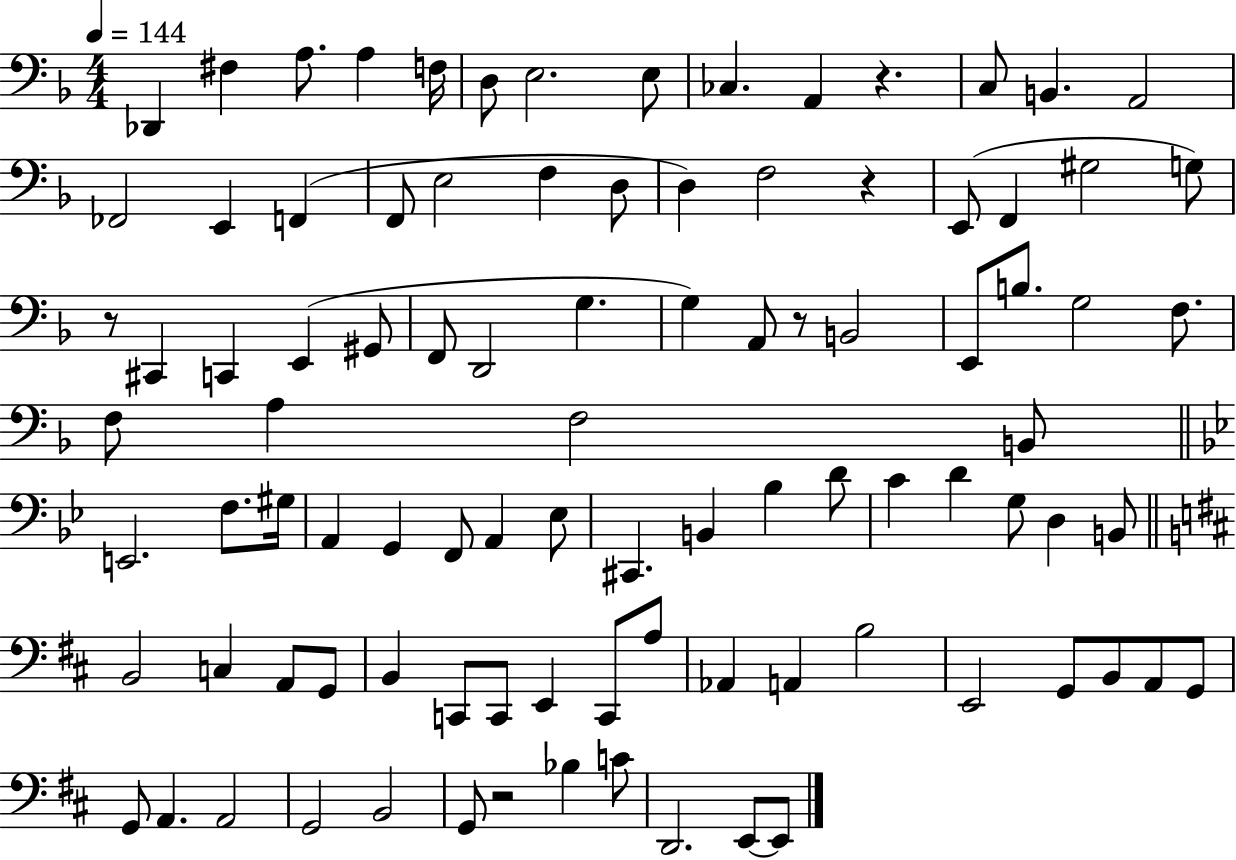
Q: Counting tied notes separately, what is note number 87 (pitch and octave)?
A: C4